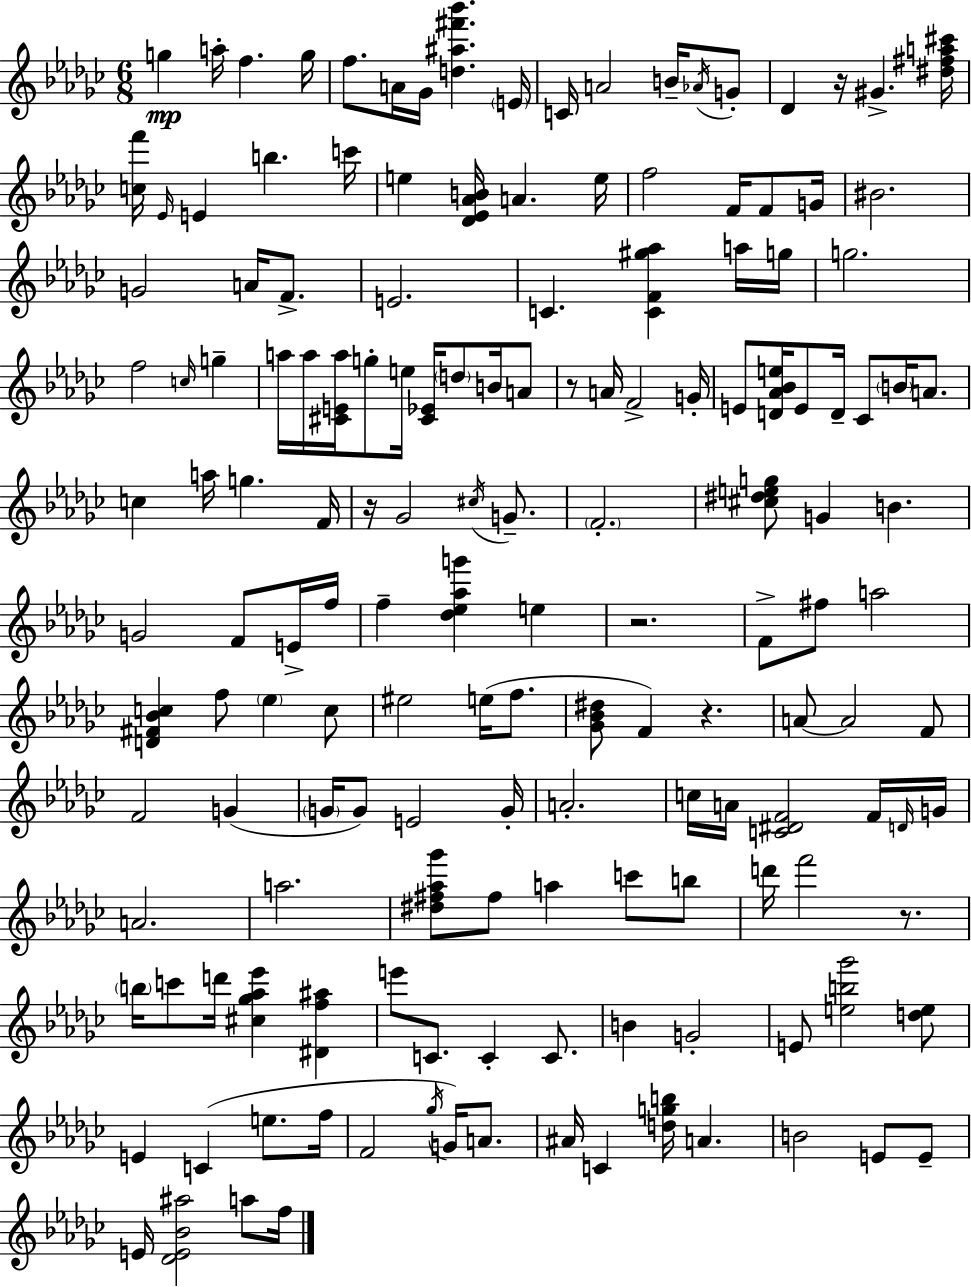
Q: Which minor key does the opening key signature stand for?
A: Eb minor